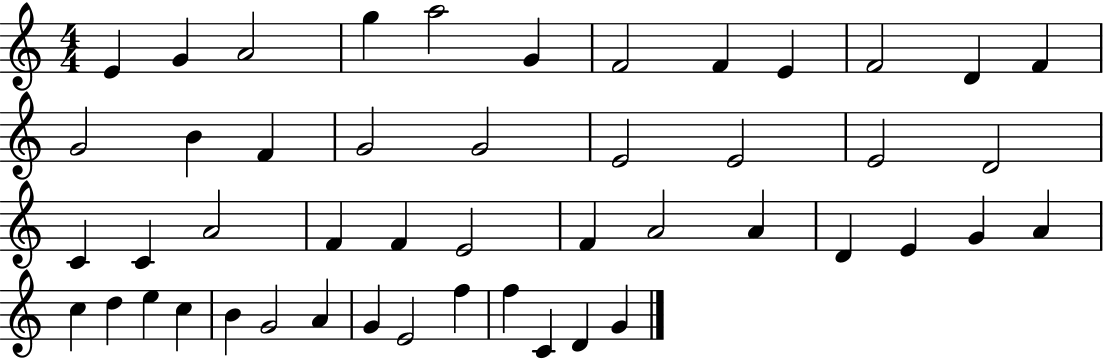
{
  \clef treble
  \numericTimeSignature
  \time 4/4
  \key c \major
  e'4 g'4 a'2 | g''4 a''2 g'4 | f'2 f'4 e'4 | f'2 d'4 f'4 | \break g'2 b'4 f'4 | g'2 g'2 | e'2 e'2 | e'2 d'2 | \break c'4 c'4 a'2 | f'4 f'4 e'2 | f'4 a'2 a'4 | d'4 e'4 g'4 a'4 | \break c''4 d''4 e''4 c''4 | b'4 g'2 a'4 | g'4 e'2 f''4 | f''4 c'4 d'4 g'4 | \break \bar "|."
}